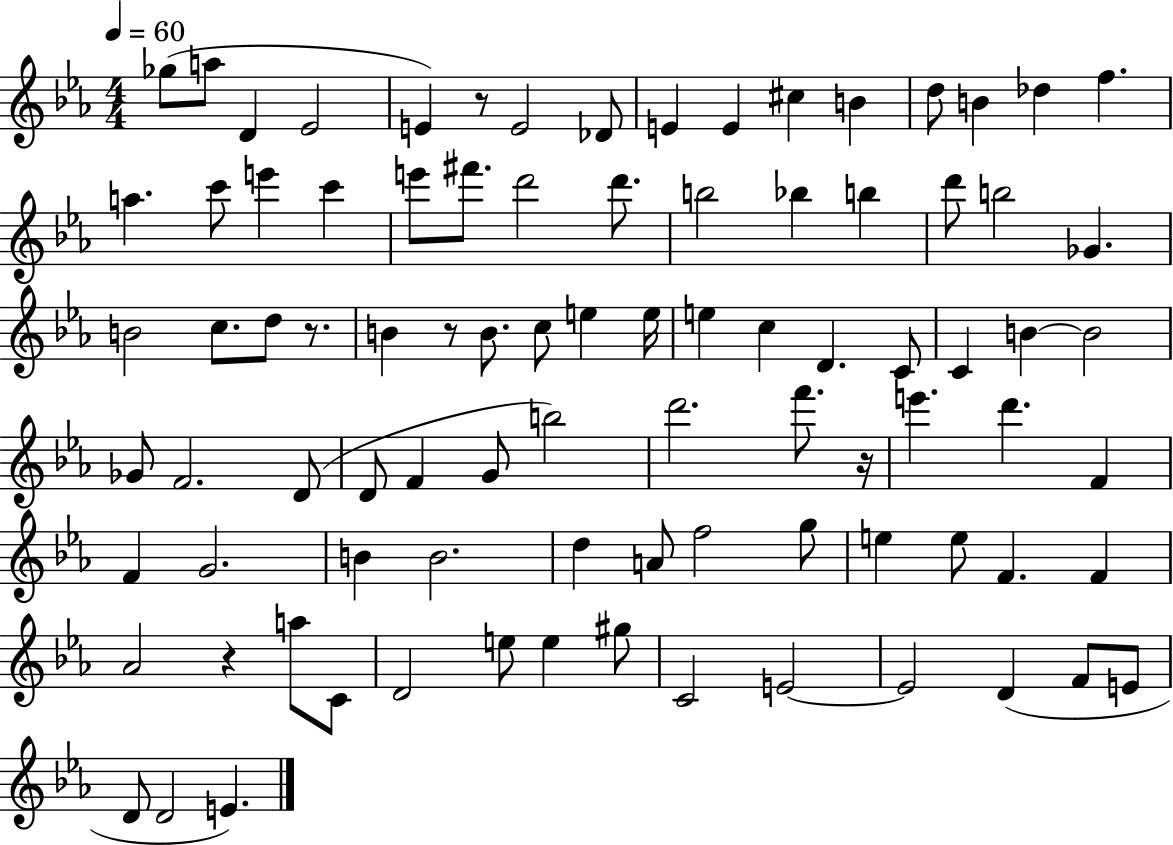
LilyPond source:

{
  \clef treble
  \numericTimeSignature
  \time 4/4
  \key ees \major
  \tempo 4 = 60
  ges''8( a''8 d'4 ees'2 | e'4) r8 e'2 des'8 | e'4 e'4 cis''4 b'4 | d''8 b'4 des''4 f''4. | \break a''4. c'''8 e'''4 c'''4 | e'''8 fis'''8. d'''2 d'''8. | b''2 bes''4 b''4 | d'''8 b''2 ges'4. | \break b'2 c''8. d''8 r8. | b'4 r8 b'8. c''8 e''4 e''16 | e''4 c''4 d'4. c'8 | c'4 b'4~ b'2 | \break ges'8 f'2. d'8( | d'8 f'4 g'8 b''2) | d'''2. f'''8. r16 | e'''4. d'''4. f'4 | \break f'4 g'2. | b'4 b'2. | d''4 a'8 f''2 g''8 | e''4 e''8 f'4. f'4 | \break aes'2 r4 a''8 c'8 | d'2 e''8 e''4 gis''8 | c'2 e'2~ | e'2 d'4( f'8 e'8 | \break d'8 d'2 e'4.) | \bar "|."
}